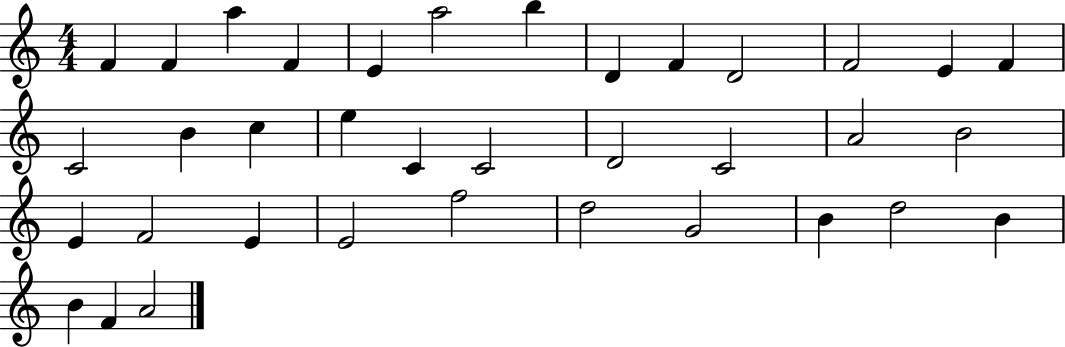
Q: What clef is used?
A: treble